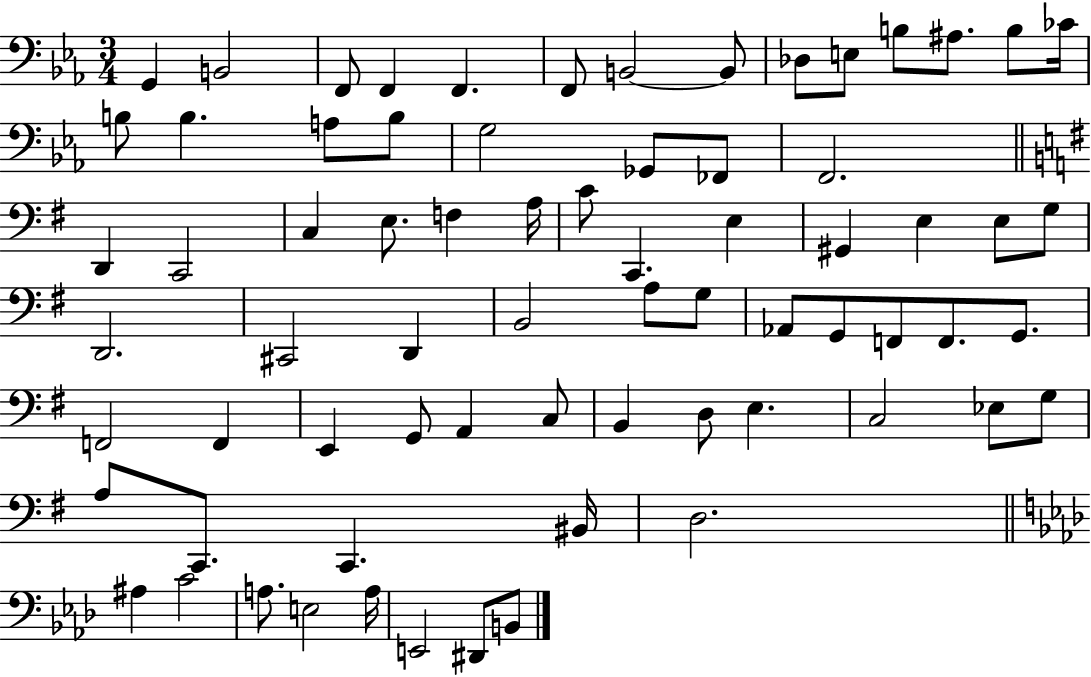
G2/q B2/h F2/e F2/q F2/q. F2/e B2/h B2/e Db3/e E3/e B3/e A#3/e. B3/e Cb4/s B3/e B3/q. A3/e B3/e G3/h Gb2/e Fb2/e F2/h. D2/q C2/h C3/q E3/e. F3/q A3/s C4/e C2/q. E3/q G#2/q E3/q E3/e G3/e D2/h. C#2/h D2/q B2/h A3/e G3/e Ab2/e G2/e F2/e F2/e. G2/e. F2/h F2/q E2/q G2/e A2/q C3/e B2/q D3/e E3/q. C3/h Eb3/e G3/e A3/e C2/e. C2/q. B#2/s D3/h. A#3/q C4/h A3/e. E3/h A3/s E2/h D#2/e B2/e